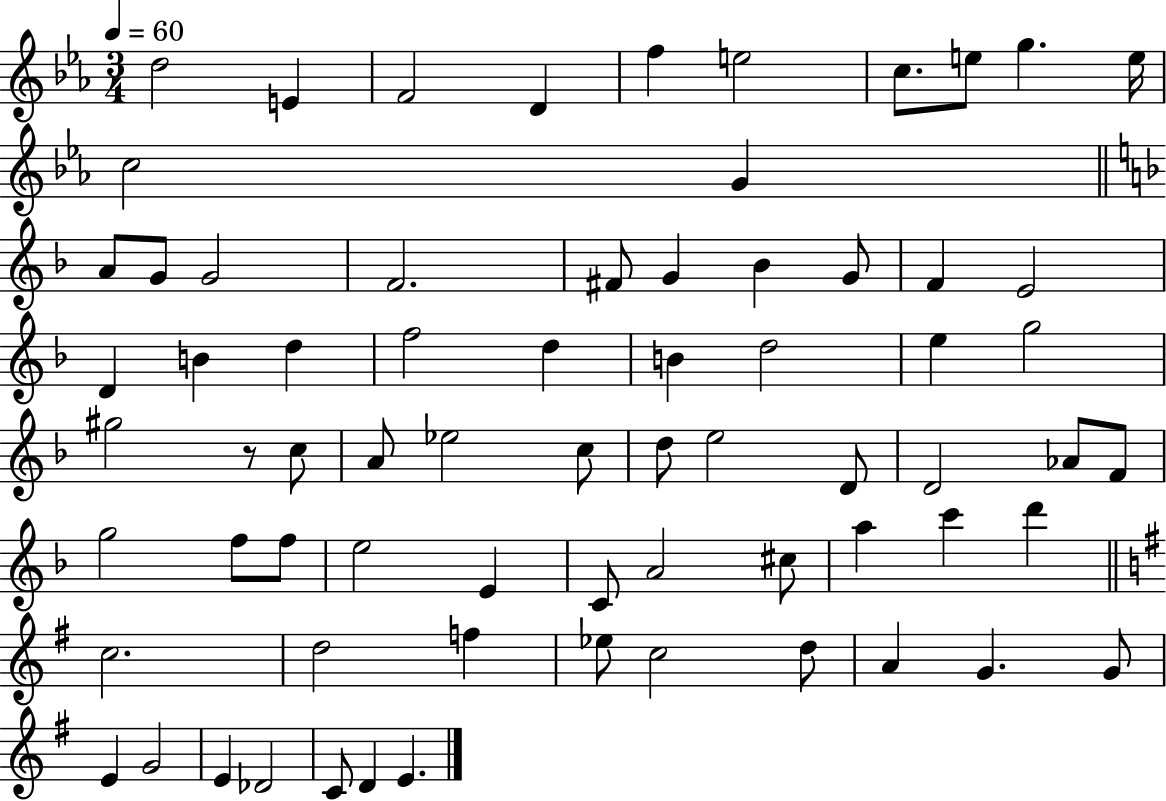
D5/h E4/q F4/h D4/q F5/q E5/h C5/e. E5/e G5/q. E5/s C5/h G4/q A4/e G4/e G4/h F4/h. F#4/e G4/q Bb4/q G4/e F4/q E4/h D4/q B4/q D5/q F5/h D5/q B4/q D5/h E5/q G5/h G#5/h R/e C5/e A4/e Eb5/h C5/e D5/e E5/h D4/e D4/h Ab4/e F4/e G5/h F5/e F5/e E5/h E4/q C4/e A4/h C#5/e A5/q C6/q D6/q C5/h. D5/h F5/q Eb5/e C5/h D5/e A4/q G4/q. G4/e E4/q G4/h E4/q Db4/h C4/e D4/q E4/q.